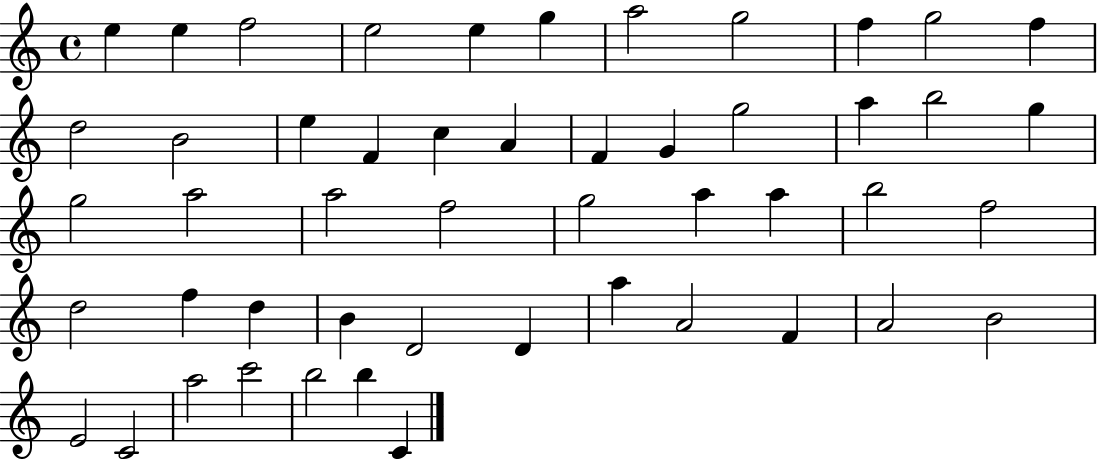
E5/q E5/q F5/h E5/h E5/q G5/q A5/h G5/h F5/q G5/h F5/q D5/h B4/h E5/q F4/q C5/q A4/q F4/q G4/q G5/h A5/q B5/h G5/q G5/h A5/h A5/h F5/h G5/h A5/q A5/q B5/h F5/h D5/h F5/q D5/q B4/q D4/h D4/q A5/q A4/h F4/q A4/h B4/h E4/h C4/h A5/h C6/h B5/h B5/q C4/q